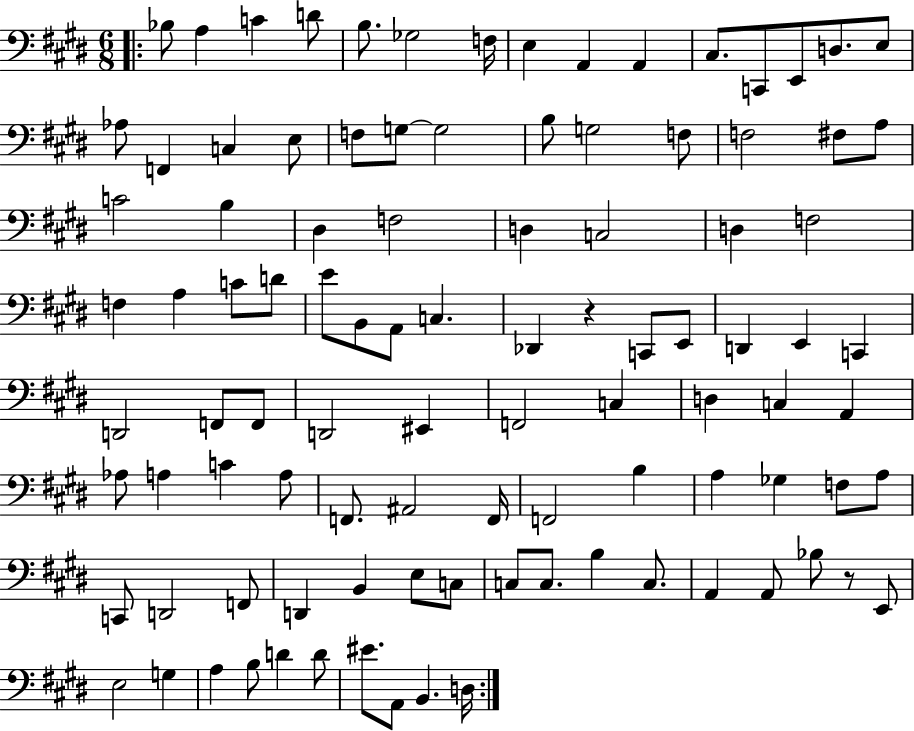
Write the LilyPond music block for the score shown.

{
  \clef bass
  \numericTimeSignature
  \time 6/8
  \key e \major
  \repeat volta 2 { \bar ".|:" bes8 a4 c'4 d'8 | b8. ges2 f16 | e4 a,4 a,4 | cis8. c,8 e,8 d8. e8 | \break aes8 f,4 c4 e8 | f8 g8~ g2 | b8 g2 f8 | f2 fis8 a8 | \break c'2 b4 | dis4 f2 | d4 c2 | d4 f2 | \break f4 a4 c'8 d'8 | e'8 b,8 a,8 c4. | des,4 r4 c,8 e,8 | d,4 e,4 c,4 | \break d,2 f,8 f,8 | d,2 eis,4 | f,2 c4 | d4 c4 a,4 | \break aes8 a4 c'4 a8 | f,8. ais,2 f,16 | f,2 b4 | a4 ges4 f8 a8 | \break c,8 d,2 f,8 | d,4 b,4 e8 c8 | c8 c8. b4 c8. | a,4 a,8 bes8 r8 e,8 | \break e2 g4 | a4 b8 d'4 d'8 | eis'8. a,8 b,4. d16 | }
}